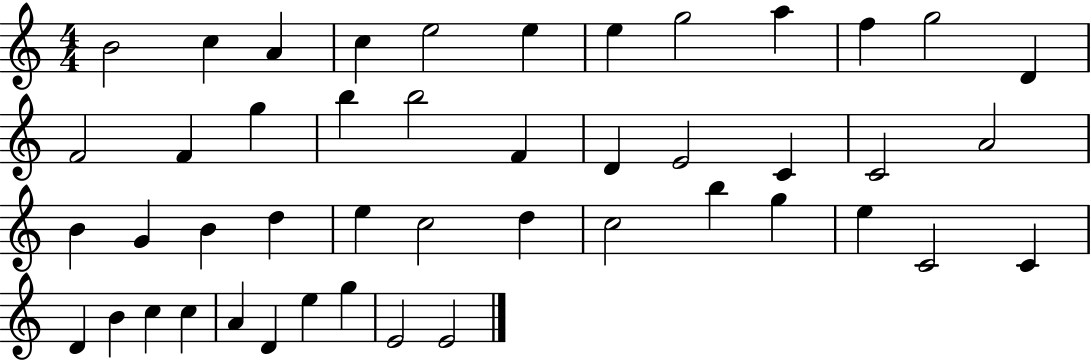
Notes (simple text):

B4/h C5/q A4/q C5/q E5/h E5/q E5/q G5/h A5/q F5/q G5/h D4/q F4/h F4/q G5/q B5/q B5/h F4/q D4/q E4/h C4/q C4/h A4/h B4/q G4/q B4/q D5/q E5/q C5/h D5/q C5/h B5/q G5/q E5/q C4/h C4/q D4/q B4/q C5/q C5/q A4/q D4/q E5/q G5/q E4/h E4/h